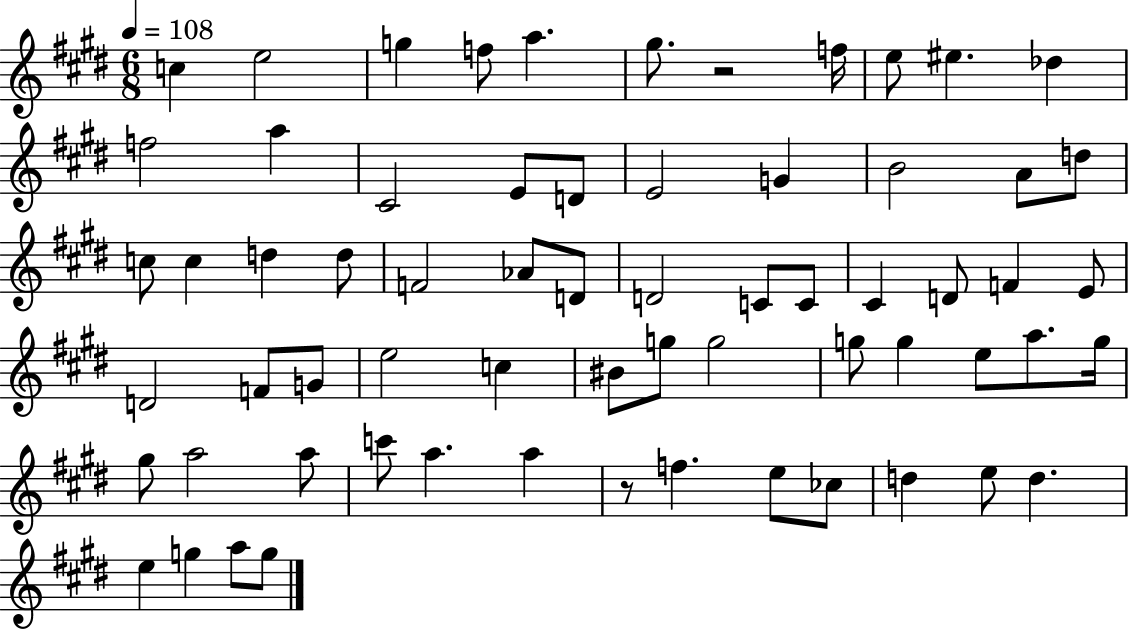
X:1
T:
M:6/8
L:1/8
Q:1/4=108
K:E
=c2 e4 | =g2 =f a3 | g3/2 z4 =f/2 | e ^e3 _d2 |
=f4 a2 | C4 E =D | E4 =G2 | B4 A =d |
=c =c2 =d2 =d | =F4 _A =D | =D4 =C =C | C2 =D =F2 E |
=D4 =F =G | e4 =c2 | ^B =g =g4 | =g =g2 e a3/2 =g/2 |
g a4 a | =c' a3 a2 | z =f3 e _c | =d2 e =d3 |
e2 =g2 a =g |]